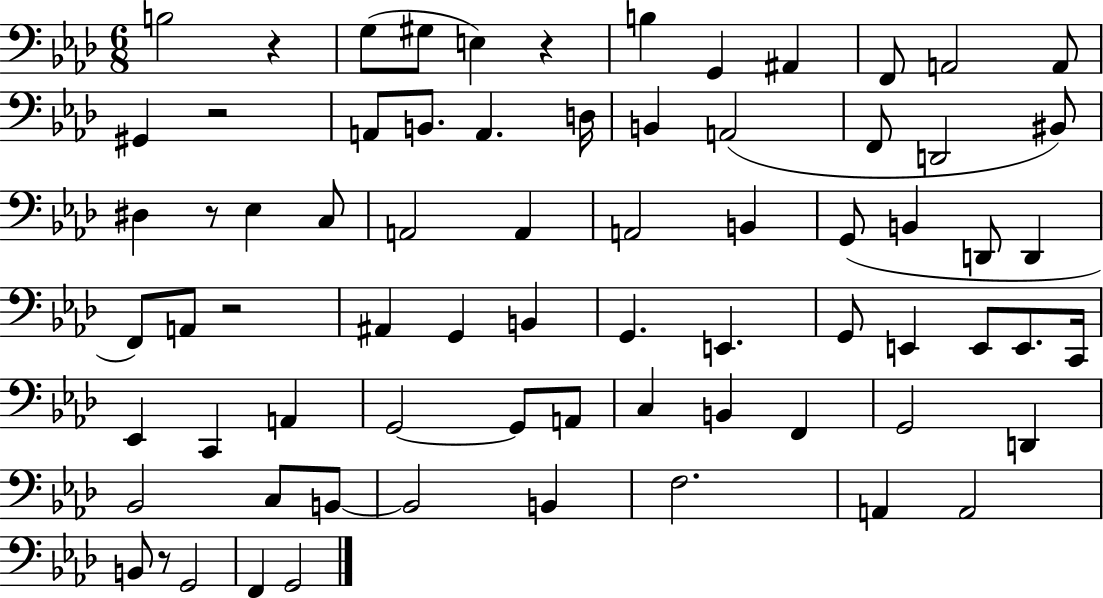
{
  \clef bass
  \numericTimeSignature
  \time 6/8
  \key aes \major
  b2 r4 | g8( gis8 e4) r4 | b4 g,4 ais,4 | f,8 a,2 a,8 | \break gis,4 r2 | a,8 b,8. a,4. d16 | b,4 a,2( | f,8 d,2 bis,8) | \break dis4 r8 ees4 c8 | a,2 a,4 | a,2 b,4 | g,8( b,4 d,8 d,4 | \break f,8) a,8 r2 | ais,4 g,4 b,4 | g,4. e,4. | g,8 e,4 e,8 e,8. c,16 | \break ees,4 c,4 a,4 | g,2~ g,8 a,8 | c4 b,4 f,4 | g,2 d,4 | \break bes,2 c8 b,8~ | b,2 b,4 | f2. | a,4 a,2 | \break b,8 r8 g,2 | f,4 g,2 | \bar "|."
}